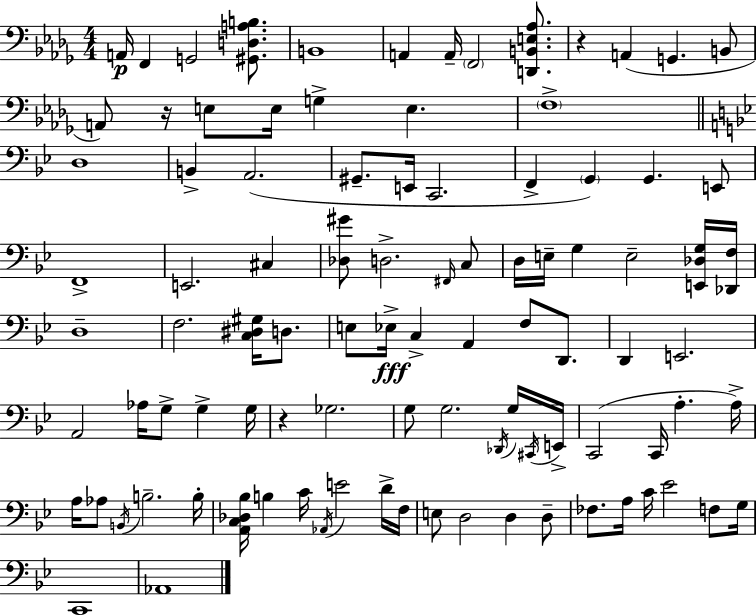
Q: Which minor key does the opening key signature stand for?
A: Bb minor